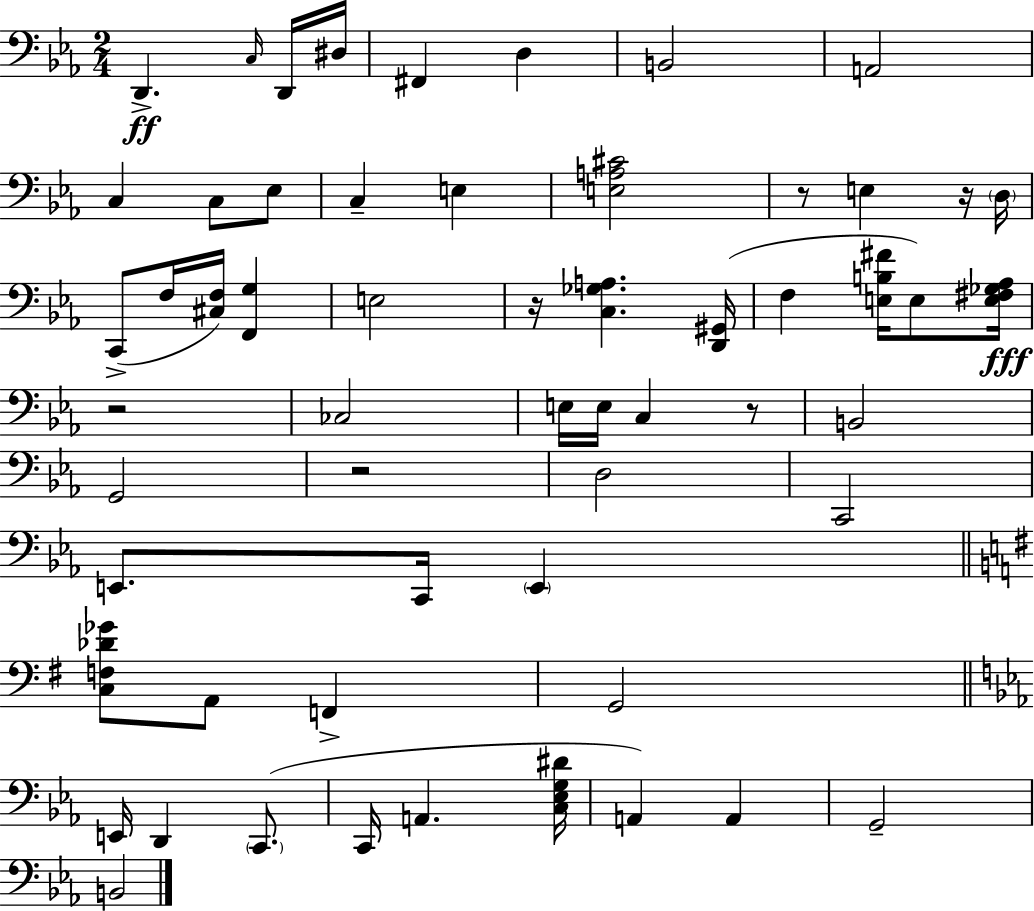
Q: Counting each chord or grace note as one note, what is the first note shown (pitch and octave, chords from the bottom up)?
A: D2